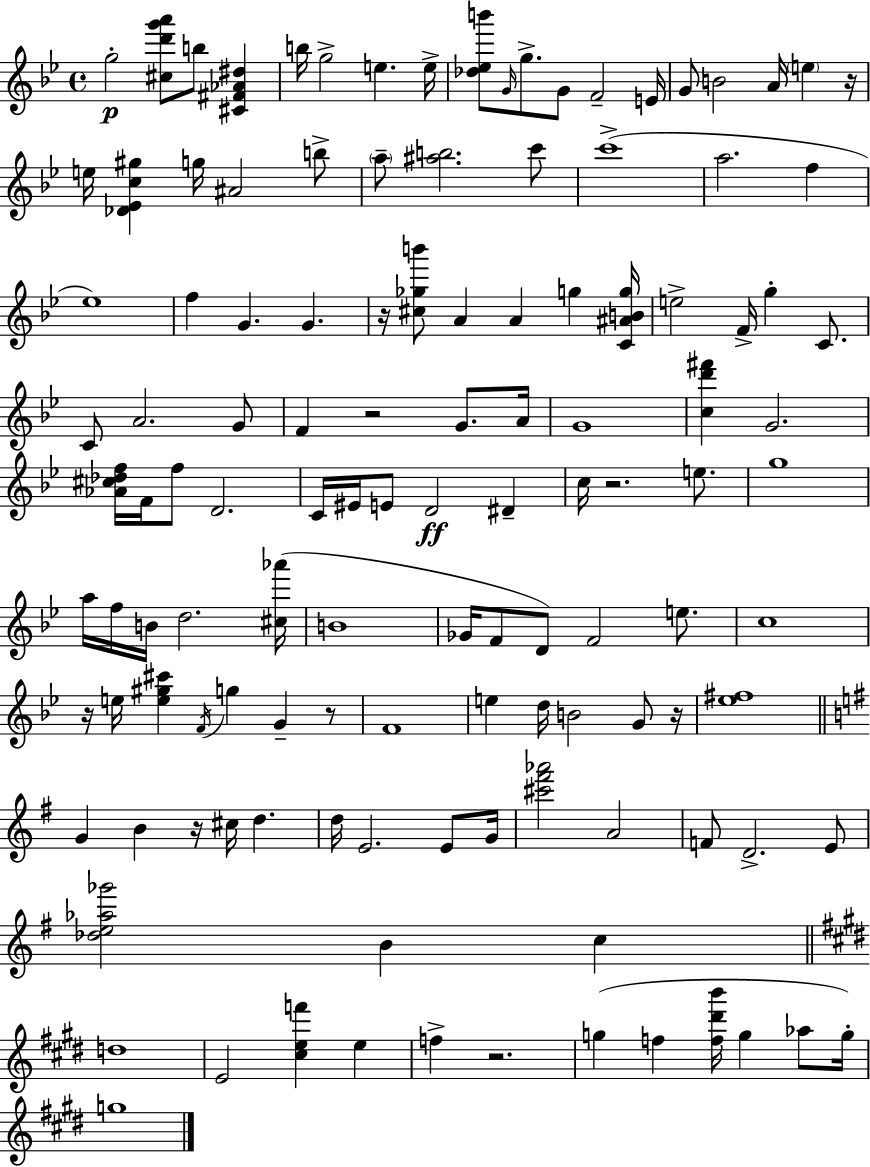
G5/h [C#5,D6,G6,A6]/e B5/e [C#4,F#4,Ab4,D#5]/q B5/s G5/h E5/q. E5/s [Db5,Eb5,B6]/e {G4/s} G5/e. G4/e F4/h E4/s G4/e B4/h A4/s E5/q R/s E5/s [Db4,Eb4,C5,G#5]/q G5/s A#4/h B5/e A5/e [A#5,B5]/h. C6/e C6/w A5/h. F5/q Eb5/w F5/q G4/q. G4/q. R/s [C#5,Gb5,B6]/e A4/q A4/q G5/q [C4,A#4,B4,G5]/s E5/h F4/s G5/q C4/e. C4/e A4/h. G4/e F4/q R/h G4/e. A4/s G4/w [C5,D6,F#6]/q G4/h. [Ab4,C#5,Db5,F5]/s F4/s F5/e D4/h. C4/s E#4/s E4/e D4/h D#4/q C5/s R/h. E5/e. G5/w A5/s F5/s B4/s D5/h. [C#5,Ab6]/s B4/w Gb4/s F4/e D4/e F4/h E5/e. C5/w R/s E5/s [E5,G#5,C#6]/q {F4/s} G5/q G4/q R/e F4/w E5/q D5/s B4/h G4/e R/s [Eb5,F#5]/w G4/q B4/q R/s C#5/s D5/q. D5/s E4/h. E4/e G4/s [C#6,F#6,Ab6]/h A4/h F4/e D4/h. E4/e [Db5,E5,Ab5,Gb6]/h B4/q C5/q D5/w E4/h [C#5,E5,F6]/q E5/q F5/q R/h. G5/q F5/q [F5,D#6,B6]/s G5/q Ab5/e G5/s G5/w